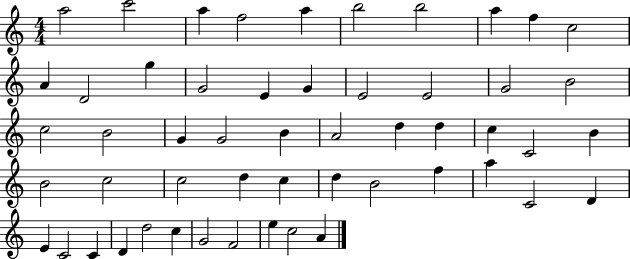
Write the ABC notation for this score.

X:1
T:
M:4/4
L:1/8
K:C
a4 c'4 | a2 f4 a2 | b4 b4 | a2 f2 c4 |
A2 D4 g2 | G4 E2 G2 | E4 E4 | G4 B4 |
c4 B4 | G2 G4 B2 | A4 d2 d2 | c2 C4 B2 |
B4 c4 | c4 d2 c2 | d2 B4 f2 | a2 C4 D2 |
E2 C4 C2 | D2 d4 c2 | G4 F4 | e2 c4 A2 |]